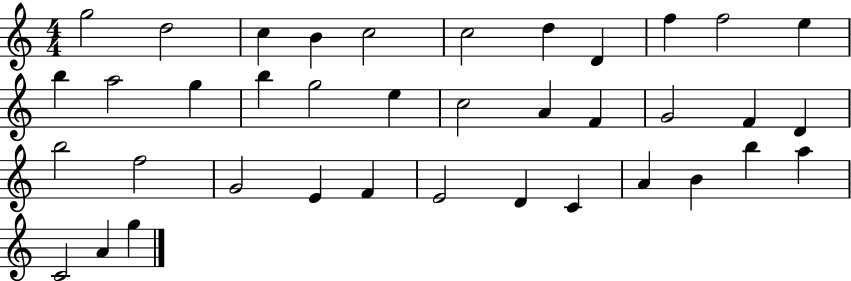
X:1
T:
M:4/4
L:1/8
K:C
g4 d4 | c2 B2 c4 | c4 d2 D2 | f2 f4 e2 |
b2 a4 g2 | b2 g4 e2 | c4 A2 F2 | G4 F2 D2 |
b4 f4 | G4 E2 F2 | E4 D2 C2 | A2 B2 b2 a2 |
C4 A2 g2 |]